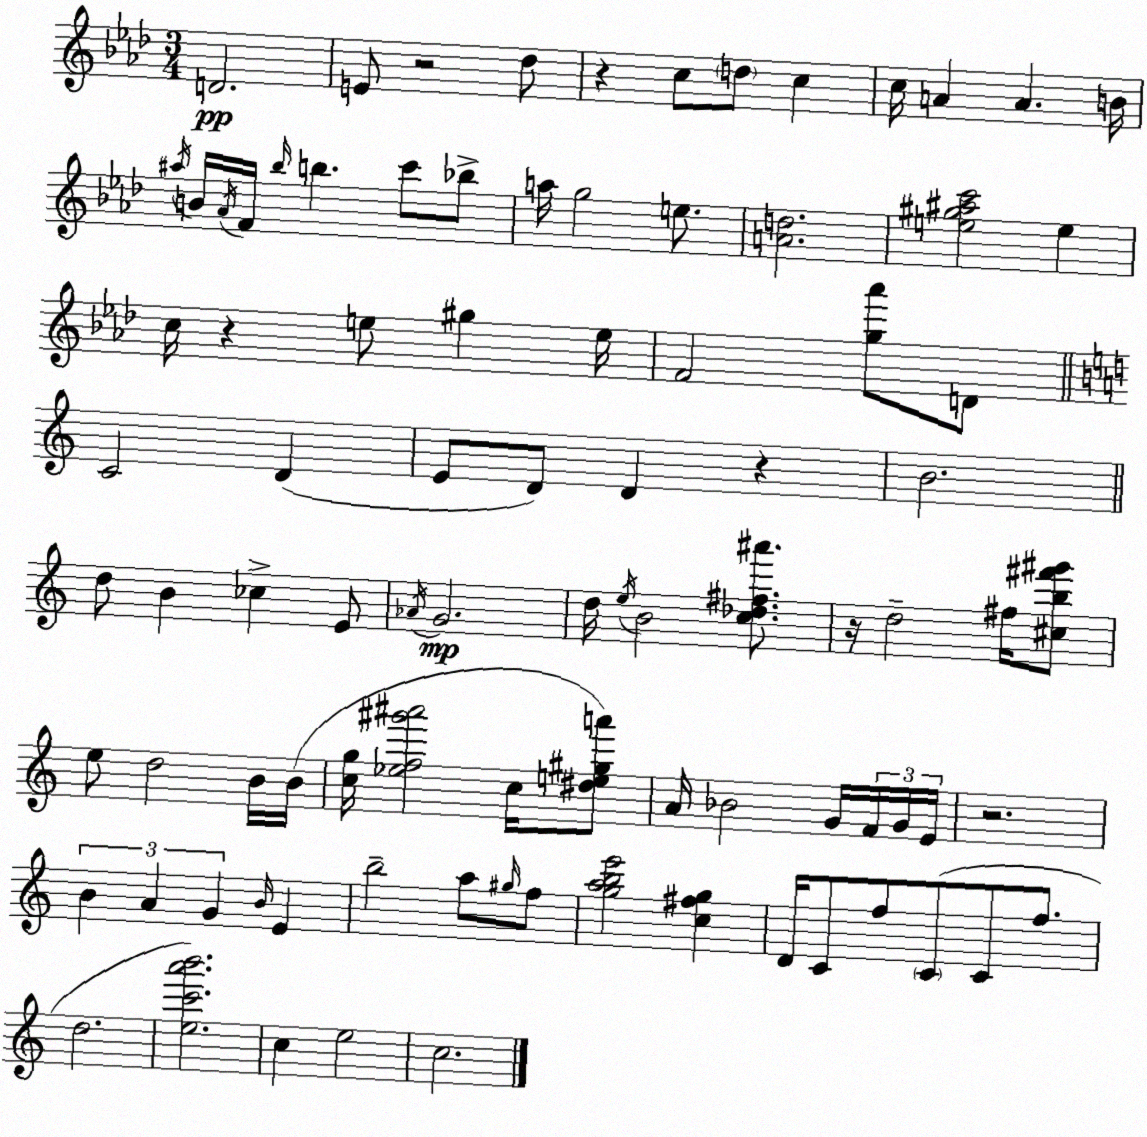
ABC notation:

X:1
T:
M:3/4
L:1/8
K:Ab
!pp!=D6 | =E z4 d | z2 c =d c2 | c/2 =A2 =A3 =B/2 |
{/^a/2} =B/2 {/_A/2} F/2 {_b/2} =b3 c' !accent!_b | =a/2 g4 =e3/2 | [=A=d]6 | [=e^g^ac']4 =e2 |
c/2 z2 =e ^g2 =e/2 | F4 [ga'] =D ||
K:C
C4 (D2 | E D) D2 z2 | B6 ||
K:C
d B2 !accent!_c2 E | {/_A/2} !mp!G6 | d/2 {/e/2} B4 [c_d^f^a']3/2 | z/2 !tenuto!d4 ^f/2 [^cb^f'^g'] |
e d4 B/2 (B/2 | [cg]/2 [_ef^g'^a']4 c/2 [^d=e^g=a']) | A/2 _B4 G/2 (3F/2 G/2 E/2 | z6 |
(3B2 A2 G2 {B/2} E2 | !tenuto!b4 a {^g/2} f | [gabe']4 [c^fg]2 | D/2 C f (C C f3/2 |
d6 | [ec'a'b']6) | c2 e4 | c6 |]